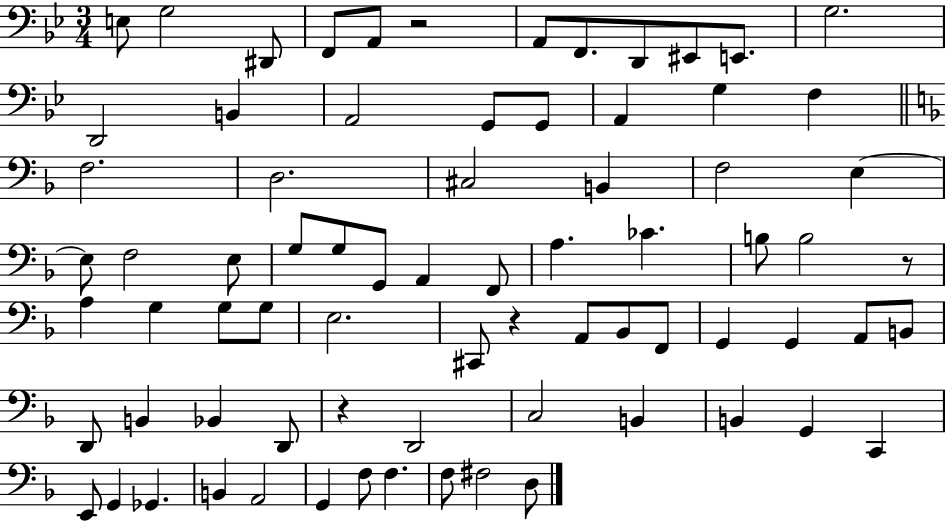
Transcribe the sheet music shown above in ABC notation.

X:1
T:
M:3/4
L:1/8
K:Bb clef=bass
=E, G,4 ^D,, | F,, A,, z4 | A,, F,,3/2 D,, ^E,, =E,,3/2 | G,6 |
D,,4 =B,,2 | A,,4 G,, G,, | A,,2 G,2 F,2 ||
K:F clef=bass
F,6 | D,6 | ^C,4 =B,,2 | F,4 E,2- |
E, F,4 E, | G, G, G,, A,,2 F,, | A,3 _C3 | =B, =B,4 z |
A,2 G,2 G, G, | E,6 | ^C,, z2 A,, B,, F,, | G,,2 G,,2 A,, =B,, |
D,, =B,,2 _B,,2 D,, | z2 D,,4 | C,4 =B,,2 | =B,,2 G,,2 C,,2 |
E,, G,,2 _G,,3 | =B,,2 A,,4 | G,,2 F, F,3 | F, ^F,4 D, |]